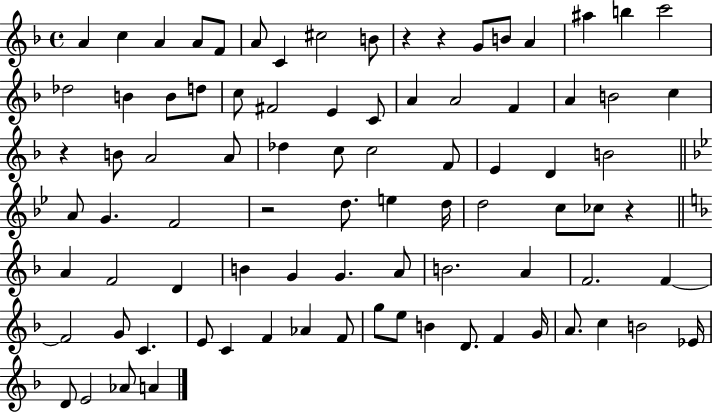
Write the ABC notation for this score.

X:1
T:
M:C
L:1/8
K:F
A2 c2 A2 A F | A C2 ^c4 =B | z2 z2 G =B A2 | ^a2 =b2 c'4 |
_d4 =B2 =B =d | c ^F4 E2 C | A2 A4 F2 | A2 =B4 c2 |
z2 =B A4 A | _d2 c c4 F | E2 D2 =B4 ||
K:Bb
A G3 F4 | z4 d3/2 =e2 d/2 | d4 c _c z2 ||
K:F
A2 F4 D2 | =B2 G2 G3 A | =B6 A2 | F6 F2- |
F4 G C3 | E C2 F2 _A2 F | g e =B2 D3/2 F2 G/2 | A3/2 c2 =B4 _E/2 |
D E4 _A =A2 |]